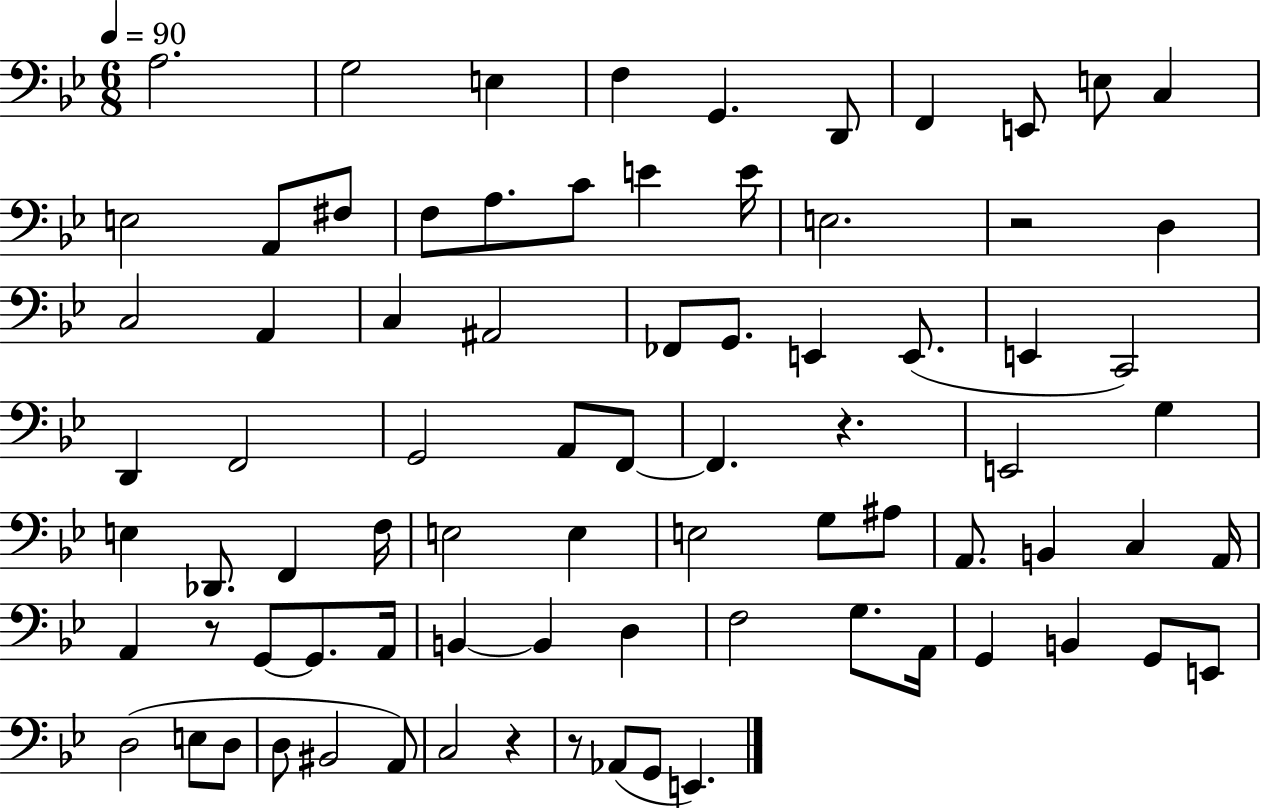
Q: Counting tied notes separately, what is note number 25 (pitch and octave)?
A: Fb2